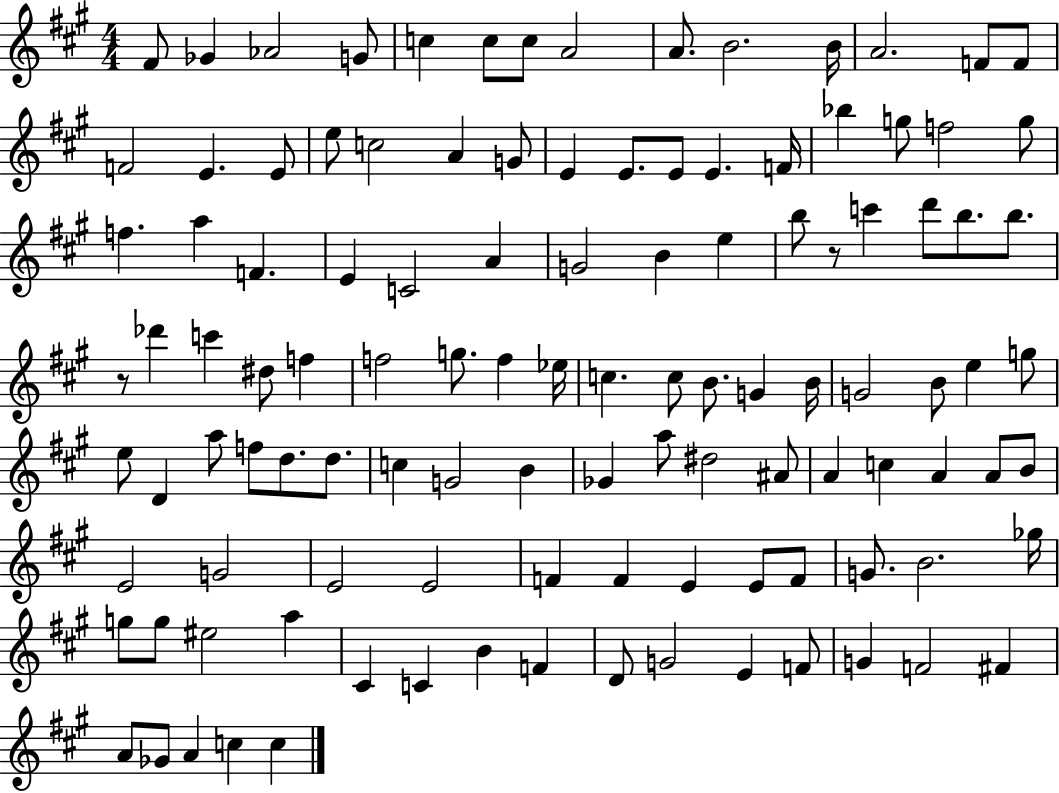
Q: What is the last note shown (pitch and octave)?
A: C5